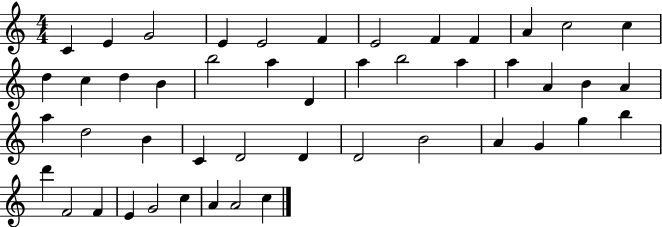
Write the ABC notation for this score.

X:1
T:
M:4/4
L:1/8
K:C
C2 E2 G4 | E2 E4 F2 | E4 F2 F2 | A2 c4 c2 |
d2 c2 d2 B2 | b4 a2 D2 | a2 b4 a2 | a2 A2 B2 A2 |
a2 d4 B2 | C2 D4 D2 | D4 B4 | A2 G2 g2 b2 |
d'2 F4 F2 | E2 G4 c2 | A2 A4 c2 |]